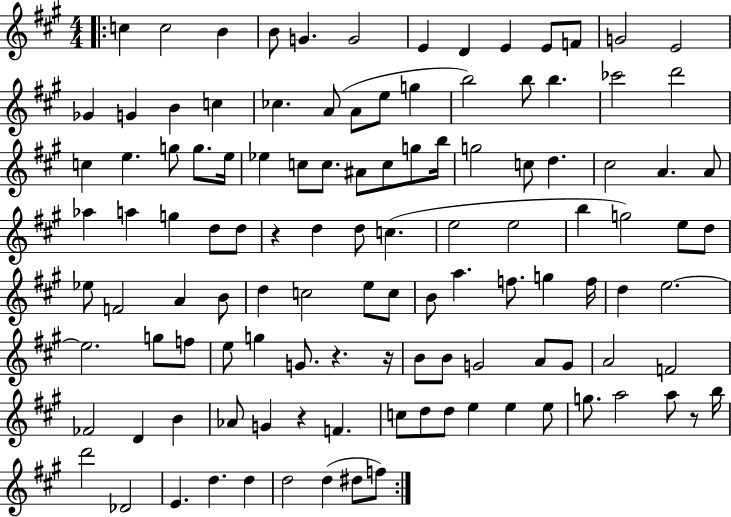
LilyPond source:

{
  \clef treble
  \numericTimeSignature
  \time 4/4
  \key a \major
  \repeat volta 2 { \bar ".|:" c''4 c''2 b'4 | b'8 g'4. g'2 | e'4 d'4 e'4 e'8 f'8 | g'2 e'2 | \break ges'4 g'4 b'4 c''4 | ces''4. a'8( a'8 e''8 g''4 | b''2) b''8 b''4. | ces'''2 d'''2 | \break c''4 e''4. g''8 g''8. e''16 | ees''4 c''8 c''8. ais'8 c''8 g''8 b''16 | g''2 c''8 d''4. | cis''2 a'4. a'8 | \break aes''4 a''4 g''4 d''8 d''8 | r4 d''4 d''8 c''4.( | e''2 e''2 | b''4 g''2) e''8 d''8 | \break ees''8 f'2 a'4 b'8 | d''4 c''2 e''8 c''8 | b'8 a''4. f''8. g''4 f''16 | d''4 e''2.~ | \break e''2. g''8 f''8 | e''8 g''4 g'8. r4. r16 | b'8 b'8 g'2 a'8 g'8 | a'2 f'2 | \break fes'2 d'4 b'4 | aes'8 g'4 r4 f'4. | c''8 d''8 d''8 e''4 e''4 e''8 | g''8. a''2 a''8 r8 b''16 | \break d'''2 des'2 | e'4. d''4. d''4 | d''2 d''4( dis''8 f''8) | }
}